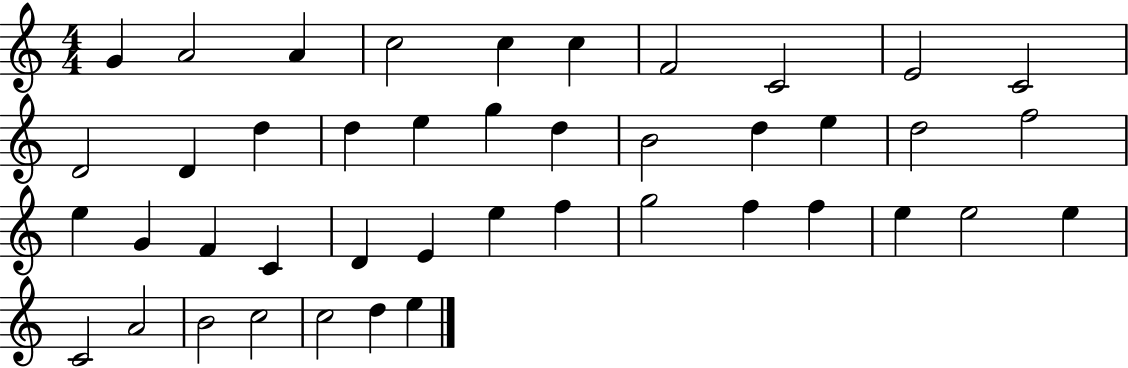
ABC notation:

X:1
T:
M:4/4
L:1/8
K:C
G2 A4 A2 | c4 c2 c2 | F4 C4 | E4 C4 |
D4 D2 d2 | d2 e2 g2 d2 | B4 d2 e2 | d4 f4 |
e2 G2 F2 C2 | D2 E2 e2 f2 | g4 f2 f2 | e2 e4 e2 |
C4 A4 | B4 c4 | c4 d2 e2 |]